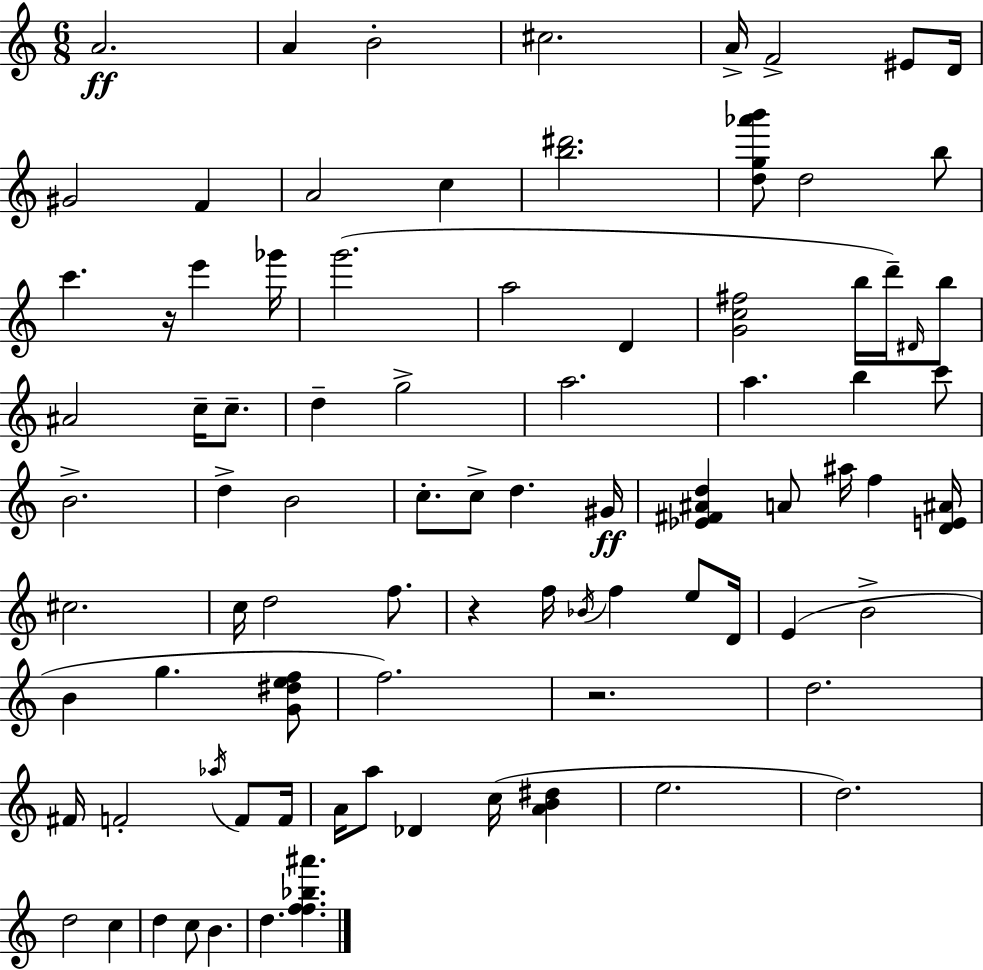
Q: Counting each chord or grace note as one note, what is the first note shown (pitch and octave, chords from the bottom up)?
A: A4